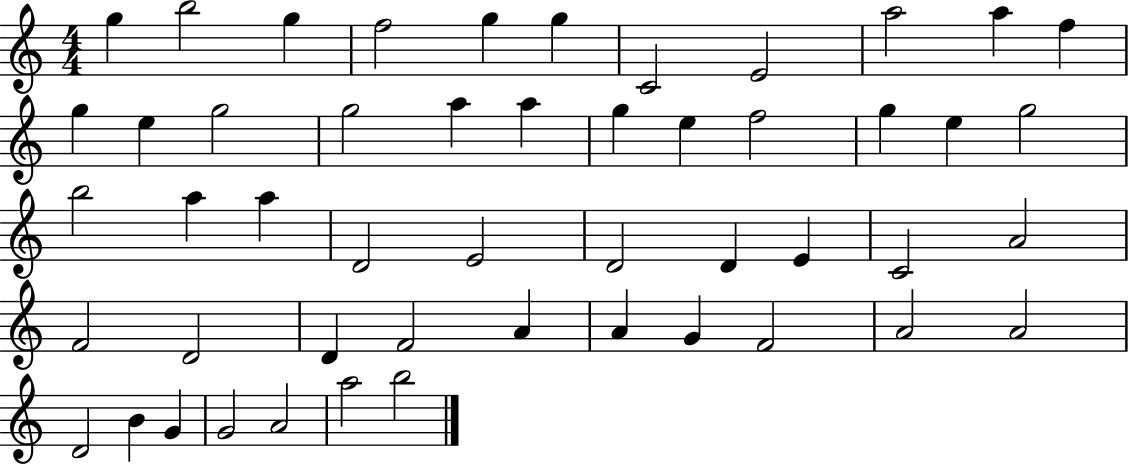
{
  \clef treble
  \numericTimeSignature
  \time 4/4
  \key c \major
  g''4 b''2 g''4 | f''2 g''4 g''4 | c'2 e'2 | a''2 a''4 f''4 | \break g''4 e''4 g''2 | g''2 a''4 a''4 | g''4 e''4 f''2 | g''4 e''4 g''2 | \break b''2 a''4 a''4 | d'2 e'2 | d'2 d'4 e'4 | c'2 a'2 | \break f'2 d'2 | d'4 f'2 a'4 | a'4 g'4 f'2 | a'2 a'2 | \break d'2 b'4 g'4 | g'2 a'2 | a''2 b''2 | \bar "|."
}